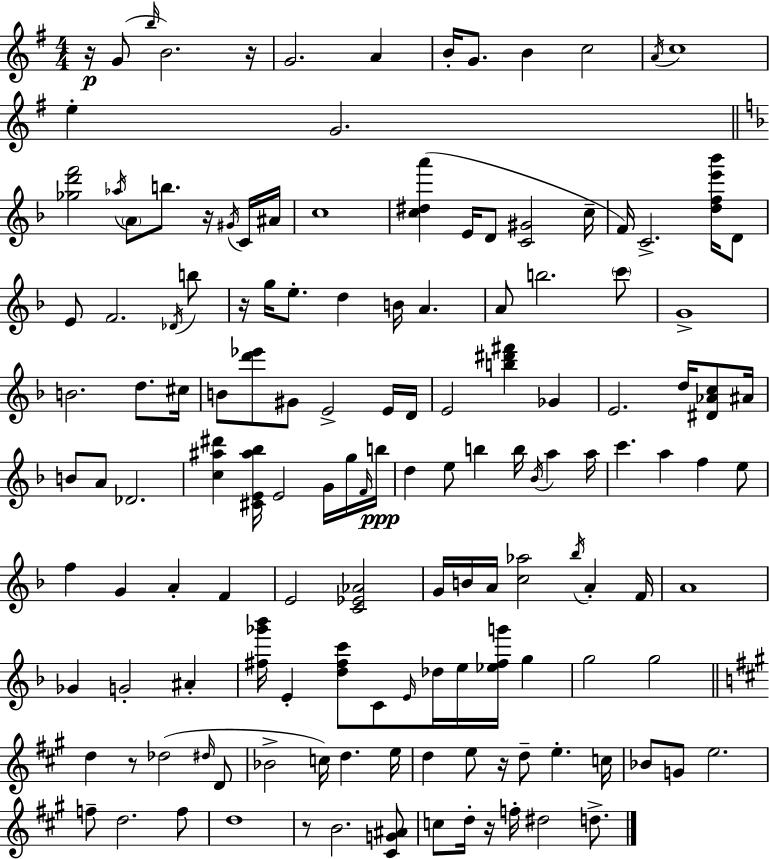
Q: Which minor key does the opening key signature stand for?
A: E minor